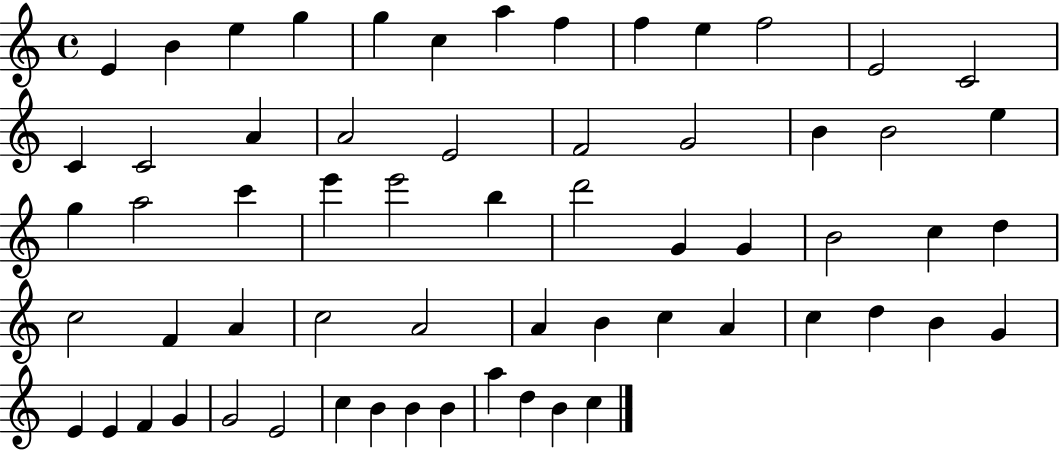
X:1
T:
M:C
L:1/8
K:C
E2 B2 e2 g2 | g2 c2 a2 f2 | f2 e2 f4 | E4 C4 |
C2 C4 A2 | A4 E4 | F4 G4 | B2 B4 e2 |
g2 a4 c'2 | e'2 e'4 b2 | d'4 G2 G2 | B4 c2 d2 |
c4 F2 A2 | c4 A4 | A2 B2 c2 A2 | c2 d2 B2 G2 |
E2 E2 F2 G2 | G4 E4 | c2 B2 B2 B2 | a2 d2 B2 c2 |]